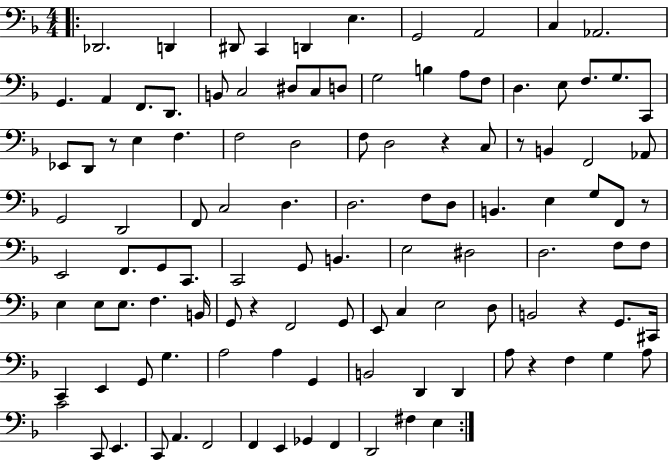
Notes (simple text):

Db2/h. D2/q D#2/e C2/q D2/q E3/q. G2/h A2/h C3/q Ab2/h. G2/q. A2/q F2/e. D2/e. B2/e C3/h D#3/e C3/e D3/e G3/h B3/q A3/e F3/e D3/q. E3/e F3/e. G3/e. C2/e Eb2/e D2/e R/e E3/q F3/q. F3/h D3/h F3/e D3/h R/q C3/e R/e B2/q F2/h Ab2/e G2/h D2/h F2/e C3/h D3/q. D3/h. F3/e D3/e B2/q. E3/q G3/e F2/e R/e E2/h F2/e. G2/e C2/e. C2/h G2/e B2/q. E3/h D#3/h D3/h. F3/e F3/e E3/q E3/e E3/e. F3/q. B2/s G2/e R/q F2/h G2/e E2/e C3/q E3/h D3/e B2/h R/q G2/e. C#2/s C2/q E2/q G2/e G3/q. A3/h A3/q G2/q B2/h D2/q D2/q A3/e R/q F3/q G3/q A3/e C4/h C2/e E2/q. C2/e A2/q. F2/h F2/q E2/q Gb2/q F2/q D2/h F#3/q E3/q